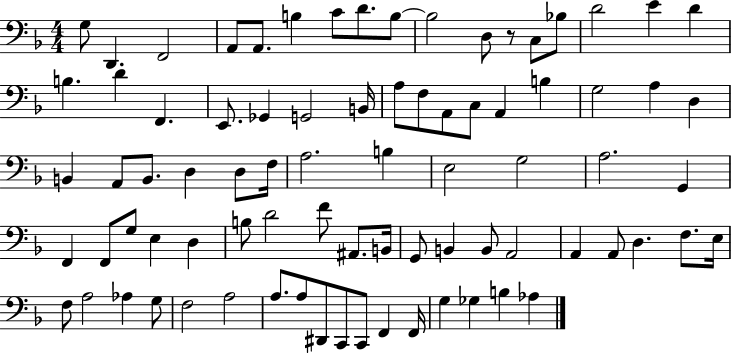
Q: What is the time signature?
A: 4/4